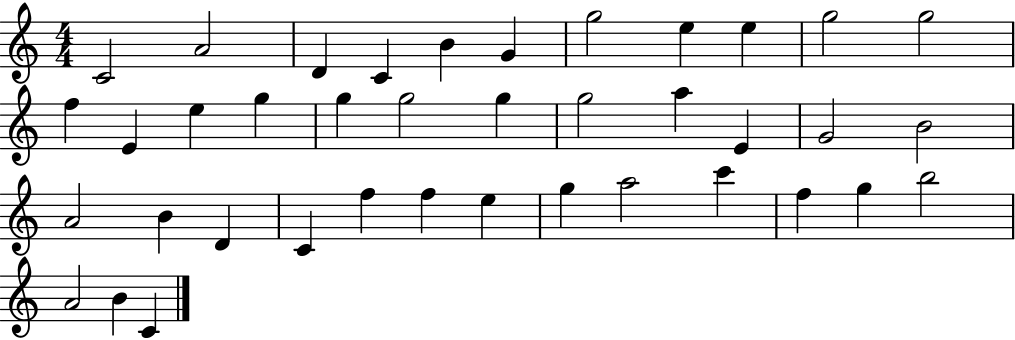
{
  \clef treble
  \numericTimeSignature
  \time 4/4
  \key c \major
  c'2 a'2 | d'4 c'4 b'4 g'4 | g''2 e''4 e''4 | g''2 g''2 | \break f''4 e'4 e''4 g''4 | g''4 g''2 g''4 | g''2 a''4 e'4 | g'2 b'2 | \break a'2 b'4 d'4 | c'4 f''4 f''4 e''4 | g''4 a''2 c'''4 | f''4 g''4 b''2 | \break a'2 b'4 c'4 | \bar "|."
}